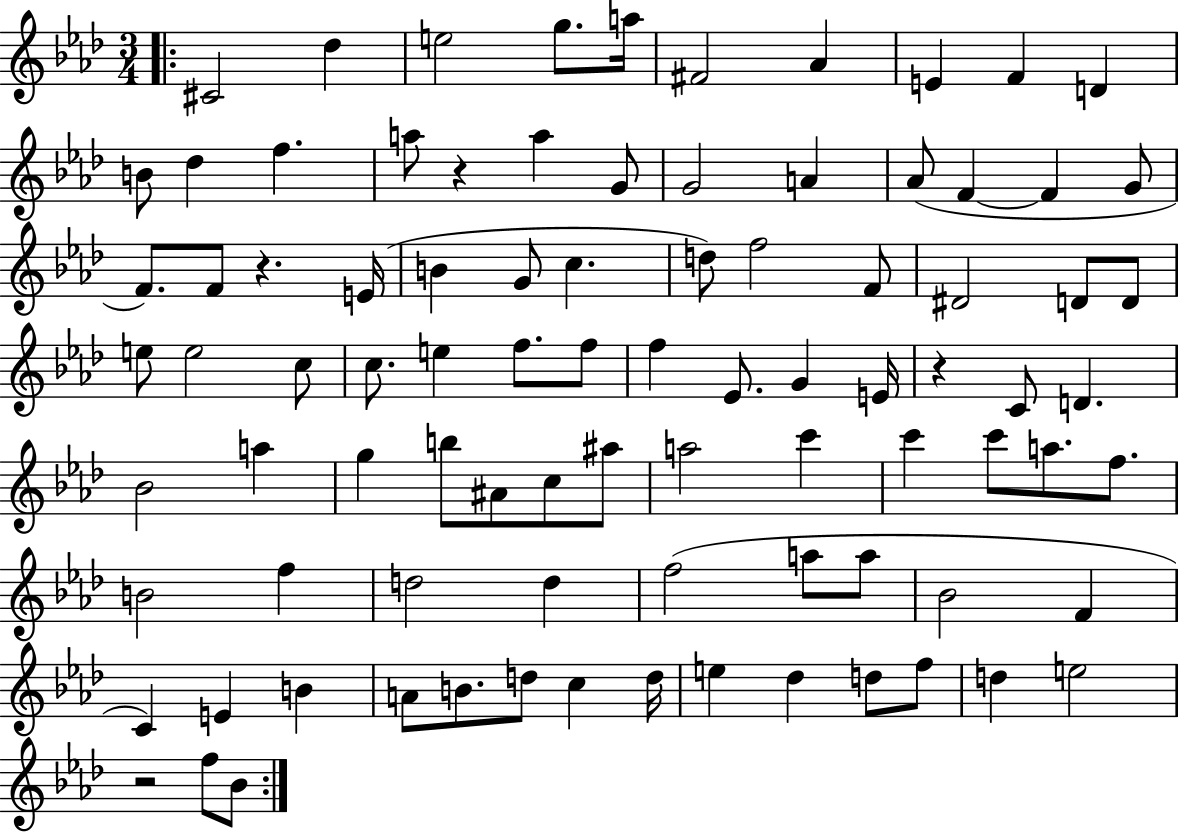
C#4/h Db5/q E5/h G5/e. A5/s F#4/h Ab4/q E4/q F4/q D4/q B4/e Db5/q F5/q. A5/e R/q A5/q G4/e G4/h A4/q Ab4/e F4/q F4/q G4/e F4/e. F4/e R/q. E4/s B4/q G4/e C5/q. D5/e F5/h F4/e D#4/h D4/e D4/e E5/e E5/h C5/e C5/e. E5/q F5/e. F5/e F5/q Eb4/e. G4/q E4/s R/q C4/e D4/q. Bb4/h A5/q G5/q B5/e A#4/e C5/e A#5/e A5/h C6/q C6/q C6/e A5/e. F5/e. B4/h F5/q D5/h D5/q F5/h A5/e A5/e Bb4/h F4/q C4/q E4/q B4/q A4/e B4/e. D5/e C5/q D5/s E5/q Db5/q D5/e F5/e D5/q E5/h R/h F5/e Bb4/e